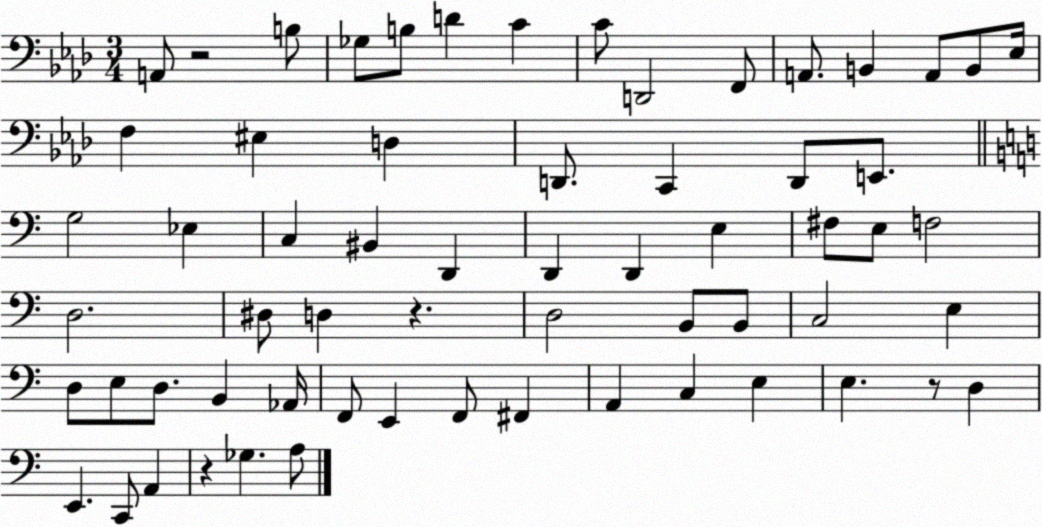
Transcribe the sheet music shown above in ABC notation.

X:1
T:
M:3/4
L:1/8
K:Ab clef=bass
=A,, z4 =B, | _G, =B, =D2 C2 | C =D,,4 F,, | =A,,3/2 =B,,2 =A,, =B,, E,/2 |
F,2 ^E,2 =D,2 | =D,,3/2 C,,2 =D,, =E,,3/2 ||
K:Am clef=bass
G,4 _E,2 | C,2 ^B,,2 D,,2 | D,,2 D,,2 E,2 | ^F, E, =F,4 |
D,6 | ^D, =D,2 z3 | D,4 B,, B,, | C,4 E,2 |
D, E, D,3/2 B,,2 _A,,/2 | F,, E,,2 F,, ^F,,2 | A,,2 C,2 E,2 | E,3 z D,2 |
E,,3 C,, A,,2 | z2 _G,3 A, |]